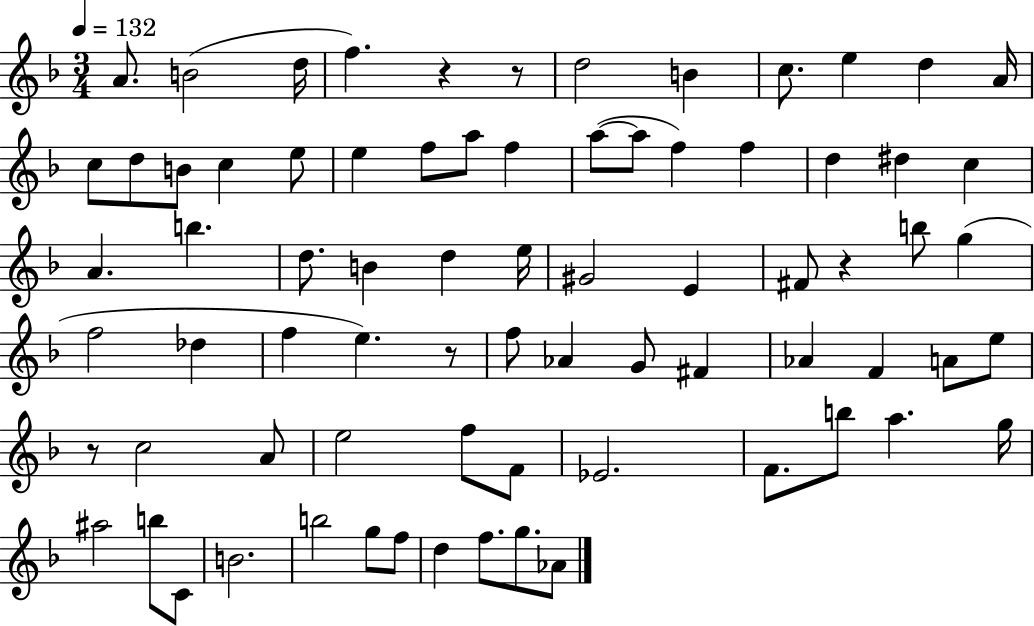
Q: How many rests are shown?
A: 5